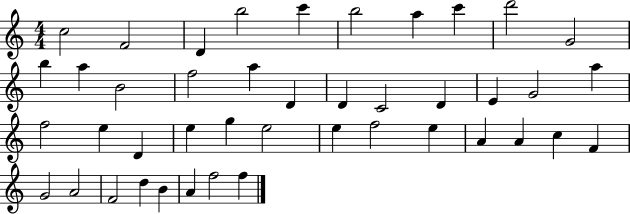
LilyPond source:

{
  \clef treble
  \numericTimeSignature
  \time 4/4
  \key c \major
  c''2 f'2 | d'4 b''2 c'''4 | b''2 a''4 c'''4 | d'''2 g'2 | \break b''4 a''4 b'2 | f''2 a''4 d'4 | d'4 c'2 d'4 | e'4 g'2 a''4 | \break f''2 e''4 d'4 | e''4 g''4 e''2 | e''4 f''2 e''4 | a'4 a'4 c''4 f'4 | \break g'2 a'2 | f'2 d''4 b'4 | a'4 f''2 f''4 | \bar "|."
}